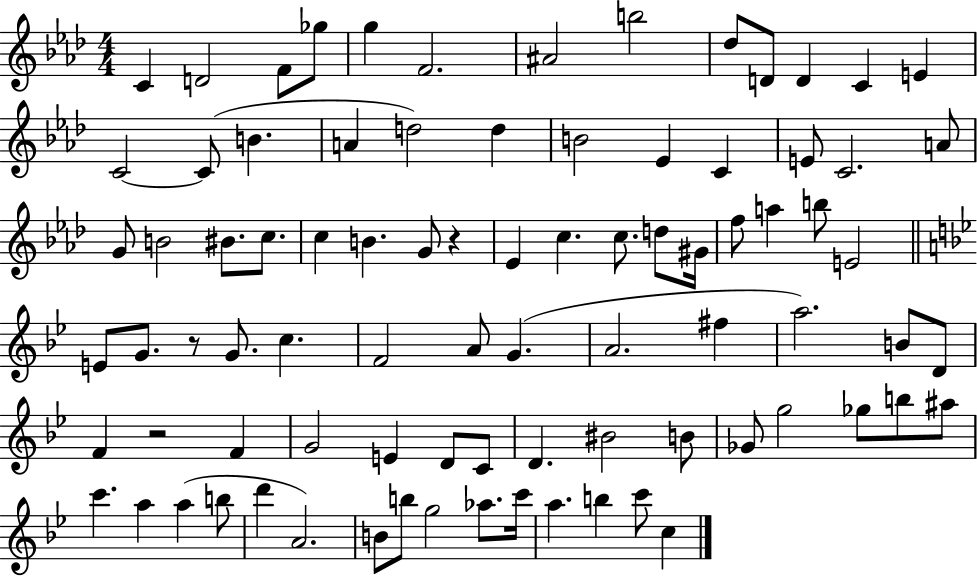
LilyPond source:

{
  \clef treble
  \numericTimeSignature
  \time 4/4
  \key aes \major
  c'4 d'2 f'8 ges''8 | g''4 f'2. | ais'2 b''2 | des''8 d'8 d'4 c'4 e'4 | \break c'2~ c'8( b'4. | a'4 d''2) d''4 | b'2 ees'4 c'4 | e'8 c'2. a'8 | \break g'8 b'2 bis'8. c''8. | c''4 b'4. g'8 r4 | ees'4 c''4. c''8. d''8 gis'16 | f''8 a''4 b''8 e'2 | \break \bar "||" \break \key g \minor e'8 g'8. r8 g'8. c''4. | f'2 a'8 g'4.( | a'2. fis''4 | a''2.) b'8 d'8 | \break f'4 r2 f'4 | g'2 e'4 d'8 c'8 | d'4. bis'2 b'8 | ges'8 g''2 ges''8 b''8 ais''8 | \break c'''4. a''4 a''4( b''8 | d'''4 a'2.) | b'8 b''8 g''2 aes''8. c'''16 | a''4. b''4 c'''8 c''4 | \break \bar "|."
}